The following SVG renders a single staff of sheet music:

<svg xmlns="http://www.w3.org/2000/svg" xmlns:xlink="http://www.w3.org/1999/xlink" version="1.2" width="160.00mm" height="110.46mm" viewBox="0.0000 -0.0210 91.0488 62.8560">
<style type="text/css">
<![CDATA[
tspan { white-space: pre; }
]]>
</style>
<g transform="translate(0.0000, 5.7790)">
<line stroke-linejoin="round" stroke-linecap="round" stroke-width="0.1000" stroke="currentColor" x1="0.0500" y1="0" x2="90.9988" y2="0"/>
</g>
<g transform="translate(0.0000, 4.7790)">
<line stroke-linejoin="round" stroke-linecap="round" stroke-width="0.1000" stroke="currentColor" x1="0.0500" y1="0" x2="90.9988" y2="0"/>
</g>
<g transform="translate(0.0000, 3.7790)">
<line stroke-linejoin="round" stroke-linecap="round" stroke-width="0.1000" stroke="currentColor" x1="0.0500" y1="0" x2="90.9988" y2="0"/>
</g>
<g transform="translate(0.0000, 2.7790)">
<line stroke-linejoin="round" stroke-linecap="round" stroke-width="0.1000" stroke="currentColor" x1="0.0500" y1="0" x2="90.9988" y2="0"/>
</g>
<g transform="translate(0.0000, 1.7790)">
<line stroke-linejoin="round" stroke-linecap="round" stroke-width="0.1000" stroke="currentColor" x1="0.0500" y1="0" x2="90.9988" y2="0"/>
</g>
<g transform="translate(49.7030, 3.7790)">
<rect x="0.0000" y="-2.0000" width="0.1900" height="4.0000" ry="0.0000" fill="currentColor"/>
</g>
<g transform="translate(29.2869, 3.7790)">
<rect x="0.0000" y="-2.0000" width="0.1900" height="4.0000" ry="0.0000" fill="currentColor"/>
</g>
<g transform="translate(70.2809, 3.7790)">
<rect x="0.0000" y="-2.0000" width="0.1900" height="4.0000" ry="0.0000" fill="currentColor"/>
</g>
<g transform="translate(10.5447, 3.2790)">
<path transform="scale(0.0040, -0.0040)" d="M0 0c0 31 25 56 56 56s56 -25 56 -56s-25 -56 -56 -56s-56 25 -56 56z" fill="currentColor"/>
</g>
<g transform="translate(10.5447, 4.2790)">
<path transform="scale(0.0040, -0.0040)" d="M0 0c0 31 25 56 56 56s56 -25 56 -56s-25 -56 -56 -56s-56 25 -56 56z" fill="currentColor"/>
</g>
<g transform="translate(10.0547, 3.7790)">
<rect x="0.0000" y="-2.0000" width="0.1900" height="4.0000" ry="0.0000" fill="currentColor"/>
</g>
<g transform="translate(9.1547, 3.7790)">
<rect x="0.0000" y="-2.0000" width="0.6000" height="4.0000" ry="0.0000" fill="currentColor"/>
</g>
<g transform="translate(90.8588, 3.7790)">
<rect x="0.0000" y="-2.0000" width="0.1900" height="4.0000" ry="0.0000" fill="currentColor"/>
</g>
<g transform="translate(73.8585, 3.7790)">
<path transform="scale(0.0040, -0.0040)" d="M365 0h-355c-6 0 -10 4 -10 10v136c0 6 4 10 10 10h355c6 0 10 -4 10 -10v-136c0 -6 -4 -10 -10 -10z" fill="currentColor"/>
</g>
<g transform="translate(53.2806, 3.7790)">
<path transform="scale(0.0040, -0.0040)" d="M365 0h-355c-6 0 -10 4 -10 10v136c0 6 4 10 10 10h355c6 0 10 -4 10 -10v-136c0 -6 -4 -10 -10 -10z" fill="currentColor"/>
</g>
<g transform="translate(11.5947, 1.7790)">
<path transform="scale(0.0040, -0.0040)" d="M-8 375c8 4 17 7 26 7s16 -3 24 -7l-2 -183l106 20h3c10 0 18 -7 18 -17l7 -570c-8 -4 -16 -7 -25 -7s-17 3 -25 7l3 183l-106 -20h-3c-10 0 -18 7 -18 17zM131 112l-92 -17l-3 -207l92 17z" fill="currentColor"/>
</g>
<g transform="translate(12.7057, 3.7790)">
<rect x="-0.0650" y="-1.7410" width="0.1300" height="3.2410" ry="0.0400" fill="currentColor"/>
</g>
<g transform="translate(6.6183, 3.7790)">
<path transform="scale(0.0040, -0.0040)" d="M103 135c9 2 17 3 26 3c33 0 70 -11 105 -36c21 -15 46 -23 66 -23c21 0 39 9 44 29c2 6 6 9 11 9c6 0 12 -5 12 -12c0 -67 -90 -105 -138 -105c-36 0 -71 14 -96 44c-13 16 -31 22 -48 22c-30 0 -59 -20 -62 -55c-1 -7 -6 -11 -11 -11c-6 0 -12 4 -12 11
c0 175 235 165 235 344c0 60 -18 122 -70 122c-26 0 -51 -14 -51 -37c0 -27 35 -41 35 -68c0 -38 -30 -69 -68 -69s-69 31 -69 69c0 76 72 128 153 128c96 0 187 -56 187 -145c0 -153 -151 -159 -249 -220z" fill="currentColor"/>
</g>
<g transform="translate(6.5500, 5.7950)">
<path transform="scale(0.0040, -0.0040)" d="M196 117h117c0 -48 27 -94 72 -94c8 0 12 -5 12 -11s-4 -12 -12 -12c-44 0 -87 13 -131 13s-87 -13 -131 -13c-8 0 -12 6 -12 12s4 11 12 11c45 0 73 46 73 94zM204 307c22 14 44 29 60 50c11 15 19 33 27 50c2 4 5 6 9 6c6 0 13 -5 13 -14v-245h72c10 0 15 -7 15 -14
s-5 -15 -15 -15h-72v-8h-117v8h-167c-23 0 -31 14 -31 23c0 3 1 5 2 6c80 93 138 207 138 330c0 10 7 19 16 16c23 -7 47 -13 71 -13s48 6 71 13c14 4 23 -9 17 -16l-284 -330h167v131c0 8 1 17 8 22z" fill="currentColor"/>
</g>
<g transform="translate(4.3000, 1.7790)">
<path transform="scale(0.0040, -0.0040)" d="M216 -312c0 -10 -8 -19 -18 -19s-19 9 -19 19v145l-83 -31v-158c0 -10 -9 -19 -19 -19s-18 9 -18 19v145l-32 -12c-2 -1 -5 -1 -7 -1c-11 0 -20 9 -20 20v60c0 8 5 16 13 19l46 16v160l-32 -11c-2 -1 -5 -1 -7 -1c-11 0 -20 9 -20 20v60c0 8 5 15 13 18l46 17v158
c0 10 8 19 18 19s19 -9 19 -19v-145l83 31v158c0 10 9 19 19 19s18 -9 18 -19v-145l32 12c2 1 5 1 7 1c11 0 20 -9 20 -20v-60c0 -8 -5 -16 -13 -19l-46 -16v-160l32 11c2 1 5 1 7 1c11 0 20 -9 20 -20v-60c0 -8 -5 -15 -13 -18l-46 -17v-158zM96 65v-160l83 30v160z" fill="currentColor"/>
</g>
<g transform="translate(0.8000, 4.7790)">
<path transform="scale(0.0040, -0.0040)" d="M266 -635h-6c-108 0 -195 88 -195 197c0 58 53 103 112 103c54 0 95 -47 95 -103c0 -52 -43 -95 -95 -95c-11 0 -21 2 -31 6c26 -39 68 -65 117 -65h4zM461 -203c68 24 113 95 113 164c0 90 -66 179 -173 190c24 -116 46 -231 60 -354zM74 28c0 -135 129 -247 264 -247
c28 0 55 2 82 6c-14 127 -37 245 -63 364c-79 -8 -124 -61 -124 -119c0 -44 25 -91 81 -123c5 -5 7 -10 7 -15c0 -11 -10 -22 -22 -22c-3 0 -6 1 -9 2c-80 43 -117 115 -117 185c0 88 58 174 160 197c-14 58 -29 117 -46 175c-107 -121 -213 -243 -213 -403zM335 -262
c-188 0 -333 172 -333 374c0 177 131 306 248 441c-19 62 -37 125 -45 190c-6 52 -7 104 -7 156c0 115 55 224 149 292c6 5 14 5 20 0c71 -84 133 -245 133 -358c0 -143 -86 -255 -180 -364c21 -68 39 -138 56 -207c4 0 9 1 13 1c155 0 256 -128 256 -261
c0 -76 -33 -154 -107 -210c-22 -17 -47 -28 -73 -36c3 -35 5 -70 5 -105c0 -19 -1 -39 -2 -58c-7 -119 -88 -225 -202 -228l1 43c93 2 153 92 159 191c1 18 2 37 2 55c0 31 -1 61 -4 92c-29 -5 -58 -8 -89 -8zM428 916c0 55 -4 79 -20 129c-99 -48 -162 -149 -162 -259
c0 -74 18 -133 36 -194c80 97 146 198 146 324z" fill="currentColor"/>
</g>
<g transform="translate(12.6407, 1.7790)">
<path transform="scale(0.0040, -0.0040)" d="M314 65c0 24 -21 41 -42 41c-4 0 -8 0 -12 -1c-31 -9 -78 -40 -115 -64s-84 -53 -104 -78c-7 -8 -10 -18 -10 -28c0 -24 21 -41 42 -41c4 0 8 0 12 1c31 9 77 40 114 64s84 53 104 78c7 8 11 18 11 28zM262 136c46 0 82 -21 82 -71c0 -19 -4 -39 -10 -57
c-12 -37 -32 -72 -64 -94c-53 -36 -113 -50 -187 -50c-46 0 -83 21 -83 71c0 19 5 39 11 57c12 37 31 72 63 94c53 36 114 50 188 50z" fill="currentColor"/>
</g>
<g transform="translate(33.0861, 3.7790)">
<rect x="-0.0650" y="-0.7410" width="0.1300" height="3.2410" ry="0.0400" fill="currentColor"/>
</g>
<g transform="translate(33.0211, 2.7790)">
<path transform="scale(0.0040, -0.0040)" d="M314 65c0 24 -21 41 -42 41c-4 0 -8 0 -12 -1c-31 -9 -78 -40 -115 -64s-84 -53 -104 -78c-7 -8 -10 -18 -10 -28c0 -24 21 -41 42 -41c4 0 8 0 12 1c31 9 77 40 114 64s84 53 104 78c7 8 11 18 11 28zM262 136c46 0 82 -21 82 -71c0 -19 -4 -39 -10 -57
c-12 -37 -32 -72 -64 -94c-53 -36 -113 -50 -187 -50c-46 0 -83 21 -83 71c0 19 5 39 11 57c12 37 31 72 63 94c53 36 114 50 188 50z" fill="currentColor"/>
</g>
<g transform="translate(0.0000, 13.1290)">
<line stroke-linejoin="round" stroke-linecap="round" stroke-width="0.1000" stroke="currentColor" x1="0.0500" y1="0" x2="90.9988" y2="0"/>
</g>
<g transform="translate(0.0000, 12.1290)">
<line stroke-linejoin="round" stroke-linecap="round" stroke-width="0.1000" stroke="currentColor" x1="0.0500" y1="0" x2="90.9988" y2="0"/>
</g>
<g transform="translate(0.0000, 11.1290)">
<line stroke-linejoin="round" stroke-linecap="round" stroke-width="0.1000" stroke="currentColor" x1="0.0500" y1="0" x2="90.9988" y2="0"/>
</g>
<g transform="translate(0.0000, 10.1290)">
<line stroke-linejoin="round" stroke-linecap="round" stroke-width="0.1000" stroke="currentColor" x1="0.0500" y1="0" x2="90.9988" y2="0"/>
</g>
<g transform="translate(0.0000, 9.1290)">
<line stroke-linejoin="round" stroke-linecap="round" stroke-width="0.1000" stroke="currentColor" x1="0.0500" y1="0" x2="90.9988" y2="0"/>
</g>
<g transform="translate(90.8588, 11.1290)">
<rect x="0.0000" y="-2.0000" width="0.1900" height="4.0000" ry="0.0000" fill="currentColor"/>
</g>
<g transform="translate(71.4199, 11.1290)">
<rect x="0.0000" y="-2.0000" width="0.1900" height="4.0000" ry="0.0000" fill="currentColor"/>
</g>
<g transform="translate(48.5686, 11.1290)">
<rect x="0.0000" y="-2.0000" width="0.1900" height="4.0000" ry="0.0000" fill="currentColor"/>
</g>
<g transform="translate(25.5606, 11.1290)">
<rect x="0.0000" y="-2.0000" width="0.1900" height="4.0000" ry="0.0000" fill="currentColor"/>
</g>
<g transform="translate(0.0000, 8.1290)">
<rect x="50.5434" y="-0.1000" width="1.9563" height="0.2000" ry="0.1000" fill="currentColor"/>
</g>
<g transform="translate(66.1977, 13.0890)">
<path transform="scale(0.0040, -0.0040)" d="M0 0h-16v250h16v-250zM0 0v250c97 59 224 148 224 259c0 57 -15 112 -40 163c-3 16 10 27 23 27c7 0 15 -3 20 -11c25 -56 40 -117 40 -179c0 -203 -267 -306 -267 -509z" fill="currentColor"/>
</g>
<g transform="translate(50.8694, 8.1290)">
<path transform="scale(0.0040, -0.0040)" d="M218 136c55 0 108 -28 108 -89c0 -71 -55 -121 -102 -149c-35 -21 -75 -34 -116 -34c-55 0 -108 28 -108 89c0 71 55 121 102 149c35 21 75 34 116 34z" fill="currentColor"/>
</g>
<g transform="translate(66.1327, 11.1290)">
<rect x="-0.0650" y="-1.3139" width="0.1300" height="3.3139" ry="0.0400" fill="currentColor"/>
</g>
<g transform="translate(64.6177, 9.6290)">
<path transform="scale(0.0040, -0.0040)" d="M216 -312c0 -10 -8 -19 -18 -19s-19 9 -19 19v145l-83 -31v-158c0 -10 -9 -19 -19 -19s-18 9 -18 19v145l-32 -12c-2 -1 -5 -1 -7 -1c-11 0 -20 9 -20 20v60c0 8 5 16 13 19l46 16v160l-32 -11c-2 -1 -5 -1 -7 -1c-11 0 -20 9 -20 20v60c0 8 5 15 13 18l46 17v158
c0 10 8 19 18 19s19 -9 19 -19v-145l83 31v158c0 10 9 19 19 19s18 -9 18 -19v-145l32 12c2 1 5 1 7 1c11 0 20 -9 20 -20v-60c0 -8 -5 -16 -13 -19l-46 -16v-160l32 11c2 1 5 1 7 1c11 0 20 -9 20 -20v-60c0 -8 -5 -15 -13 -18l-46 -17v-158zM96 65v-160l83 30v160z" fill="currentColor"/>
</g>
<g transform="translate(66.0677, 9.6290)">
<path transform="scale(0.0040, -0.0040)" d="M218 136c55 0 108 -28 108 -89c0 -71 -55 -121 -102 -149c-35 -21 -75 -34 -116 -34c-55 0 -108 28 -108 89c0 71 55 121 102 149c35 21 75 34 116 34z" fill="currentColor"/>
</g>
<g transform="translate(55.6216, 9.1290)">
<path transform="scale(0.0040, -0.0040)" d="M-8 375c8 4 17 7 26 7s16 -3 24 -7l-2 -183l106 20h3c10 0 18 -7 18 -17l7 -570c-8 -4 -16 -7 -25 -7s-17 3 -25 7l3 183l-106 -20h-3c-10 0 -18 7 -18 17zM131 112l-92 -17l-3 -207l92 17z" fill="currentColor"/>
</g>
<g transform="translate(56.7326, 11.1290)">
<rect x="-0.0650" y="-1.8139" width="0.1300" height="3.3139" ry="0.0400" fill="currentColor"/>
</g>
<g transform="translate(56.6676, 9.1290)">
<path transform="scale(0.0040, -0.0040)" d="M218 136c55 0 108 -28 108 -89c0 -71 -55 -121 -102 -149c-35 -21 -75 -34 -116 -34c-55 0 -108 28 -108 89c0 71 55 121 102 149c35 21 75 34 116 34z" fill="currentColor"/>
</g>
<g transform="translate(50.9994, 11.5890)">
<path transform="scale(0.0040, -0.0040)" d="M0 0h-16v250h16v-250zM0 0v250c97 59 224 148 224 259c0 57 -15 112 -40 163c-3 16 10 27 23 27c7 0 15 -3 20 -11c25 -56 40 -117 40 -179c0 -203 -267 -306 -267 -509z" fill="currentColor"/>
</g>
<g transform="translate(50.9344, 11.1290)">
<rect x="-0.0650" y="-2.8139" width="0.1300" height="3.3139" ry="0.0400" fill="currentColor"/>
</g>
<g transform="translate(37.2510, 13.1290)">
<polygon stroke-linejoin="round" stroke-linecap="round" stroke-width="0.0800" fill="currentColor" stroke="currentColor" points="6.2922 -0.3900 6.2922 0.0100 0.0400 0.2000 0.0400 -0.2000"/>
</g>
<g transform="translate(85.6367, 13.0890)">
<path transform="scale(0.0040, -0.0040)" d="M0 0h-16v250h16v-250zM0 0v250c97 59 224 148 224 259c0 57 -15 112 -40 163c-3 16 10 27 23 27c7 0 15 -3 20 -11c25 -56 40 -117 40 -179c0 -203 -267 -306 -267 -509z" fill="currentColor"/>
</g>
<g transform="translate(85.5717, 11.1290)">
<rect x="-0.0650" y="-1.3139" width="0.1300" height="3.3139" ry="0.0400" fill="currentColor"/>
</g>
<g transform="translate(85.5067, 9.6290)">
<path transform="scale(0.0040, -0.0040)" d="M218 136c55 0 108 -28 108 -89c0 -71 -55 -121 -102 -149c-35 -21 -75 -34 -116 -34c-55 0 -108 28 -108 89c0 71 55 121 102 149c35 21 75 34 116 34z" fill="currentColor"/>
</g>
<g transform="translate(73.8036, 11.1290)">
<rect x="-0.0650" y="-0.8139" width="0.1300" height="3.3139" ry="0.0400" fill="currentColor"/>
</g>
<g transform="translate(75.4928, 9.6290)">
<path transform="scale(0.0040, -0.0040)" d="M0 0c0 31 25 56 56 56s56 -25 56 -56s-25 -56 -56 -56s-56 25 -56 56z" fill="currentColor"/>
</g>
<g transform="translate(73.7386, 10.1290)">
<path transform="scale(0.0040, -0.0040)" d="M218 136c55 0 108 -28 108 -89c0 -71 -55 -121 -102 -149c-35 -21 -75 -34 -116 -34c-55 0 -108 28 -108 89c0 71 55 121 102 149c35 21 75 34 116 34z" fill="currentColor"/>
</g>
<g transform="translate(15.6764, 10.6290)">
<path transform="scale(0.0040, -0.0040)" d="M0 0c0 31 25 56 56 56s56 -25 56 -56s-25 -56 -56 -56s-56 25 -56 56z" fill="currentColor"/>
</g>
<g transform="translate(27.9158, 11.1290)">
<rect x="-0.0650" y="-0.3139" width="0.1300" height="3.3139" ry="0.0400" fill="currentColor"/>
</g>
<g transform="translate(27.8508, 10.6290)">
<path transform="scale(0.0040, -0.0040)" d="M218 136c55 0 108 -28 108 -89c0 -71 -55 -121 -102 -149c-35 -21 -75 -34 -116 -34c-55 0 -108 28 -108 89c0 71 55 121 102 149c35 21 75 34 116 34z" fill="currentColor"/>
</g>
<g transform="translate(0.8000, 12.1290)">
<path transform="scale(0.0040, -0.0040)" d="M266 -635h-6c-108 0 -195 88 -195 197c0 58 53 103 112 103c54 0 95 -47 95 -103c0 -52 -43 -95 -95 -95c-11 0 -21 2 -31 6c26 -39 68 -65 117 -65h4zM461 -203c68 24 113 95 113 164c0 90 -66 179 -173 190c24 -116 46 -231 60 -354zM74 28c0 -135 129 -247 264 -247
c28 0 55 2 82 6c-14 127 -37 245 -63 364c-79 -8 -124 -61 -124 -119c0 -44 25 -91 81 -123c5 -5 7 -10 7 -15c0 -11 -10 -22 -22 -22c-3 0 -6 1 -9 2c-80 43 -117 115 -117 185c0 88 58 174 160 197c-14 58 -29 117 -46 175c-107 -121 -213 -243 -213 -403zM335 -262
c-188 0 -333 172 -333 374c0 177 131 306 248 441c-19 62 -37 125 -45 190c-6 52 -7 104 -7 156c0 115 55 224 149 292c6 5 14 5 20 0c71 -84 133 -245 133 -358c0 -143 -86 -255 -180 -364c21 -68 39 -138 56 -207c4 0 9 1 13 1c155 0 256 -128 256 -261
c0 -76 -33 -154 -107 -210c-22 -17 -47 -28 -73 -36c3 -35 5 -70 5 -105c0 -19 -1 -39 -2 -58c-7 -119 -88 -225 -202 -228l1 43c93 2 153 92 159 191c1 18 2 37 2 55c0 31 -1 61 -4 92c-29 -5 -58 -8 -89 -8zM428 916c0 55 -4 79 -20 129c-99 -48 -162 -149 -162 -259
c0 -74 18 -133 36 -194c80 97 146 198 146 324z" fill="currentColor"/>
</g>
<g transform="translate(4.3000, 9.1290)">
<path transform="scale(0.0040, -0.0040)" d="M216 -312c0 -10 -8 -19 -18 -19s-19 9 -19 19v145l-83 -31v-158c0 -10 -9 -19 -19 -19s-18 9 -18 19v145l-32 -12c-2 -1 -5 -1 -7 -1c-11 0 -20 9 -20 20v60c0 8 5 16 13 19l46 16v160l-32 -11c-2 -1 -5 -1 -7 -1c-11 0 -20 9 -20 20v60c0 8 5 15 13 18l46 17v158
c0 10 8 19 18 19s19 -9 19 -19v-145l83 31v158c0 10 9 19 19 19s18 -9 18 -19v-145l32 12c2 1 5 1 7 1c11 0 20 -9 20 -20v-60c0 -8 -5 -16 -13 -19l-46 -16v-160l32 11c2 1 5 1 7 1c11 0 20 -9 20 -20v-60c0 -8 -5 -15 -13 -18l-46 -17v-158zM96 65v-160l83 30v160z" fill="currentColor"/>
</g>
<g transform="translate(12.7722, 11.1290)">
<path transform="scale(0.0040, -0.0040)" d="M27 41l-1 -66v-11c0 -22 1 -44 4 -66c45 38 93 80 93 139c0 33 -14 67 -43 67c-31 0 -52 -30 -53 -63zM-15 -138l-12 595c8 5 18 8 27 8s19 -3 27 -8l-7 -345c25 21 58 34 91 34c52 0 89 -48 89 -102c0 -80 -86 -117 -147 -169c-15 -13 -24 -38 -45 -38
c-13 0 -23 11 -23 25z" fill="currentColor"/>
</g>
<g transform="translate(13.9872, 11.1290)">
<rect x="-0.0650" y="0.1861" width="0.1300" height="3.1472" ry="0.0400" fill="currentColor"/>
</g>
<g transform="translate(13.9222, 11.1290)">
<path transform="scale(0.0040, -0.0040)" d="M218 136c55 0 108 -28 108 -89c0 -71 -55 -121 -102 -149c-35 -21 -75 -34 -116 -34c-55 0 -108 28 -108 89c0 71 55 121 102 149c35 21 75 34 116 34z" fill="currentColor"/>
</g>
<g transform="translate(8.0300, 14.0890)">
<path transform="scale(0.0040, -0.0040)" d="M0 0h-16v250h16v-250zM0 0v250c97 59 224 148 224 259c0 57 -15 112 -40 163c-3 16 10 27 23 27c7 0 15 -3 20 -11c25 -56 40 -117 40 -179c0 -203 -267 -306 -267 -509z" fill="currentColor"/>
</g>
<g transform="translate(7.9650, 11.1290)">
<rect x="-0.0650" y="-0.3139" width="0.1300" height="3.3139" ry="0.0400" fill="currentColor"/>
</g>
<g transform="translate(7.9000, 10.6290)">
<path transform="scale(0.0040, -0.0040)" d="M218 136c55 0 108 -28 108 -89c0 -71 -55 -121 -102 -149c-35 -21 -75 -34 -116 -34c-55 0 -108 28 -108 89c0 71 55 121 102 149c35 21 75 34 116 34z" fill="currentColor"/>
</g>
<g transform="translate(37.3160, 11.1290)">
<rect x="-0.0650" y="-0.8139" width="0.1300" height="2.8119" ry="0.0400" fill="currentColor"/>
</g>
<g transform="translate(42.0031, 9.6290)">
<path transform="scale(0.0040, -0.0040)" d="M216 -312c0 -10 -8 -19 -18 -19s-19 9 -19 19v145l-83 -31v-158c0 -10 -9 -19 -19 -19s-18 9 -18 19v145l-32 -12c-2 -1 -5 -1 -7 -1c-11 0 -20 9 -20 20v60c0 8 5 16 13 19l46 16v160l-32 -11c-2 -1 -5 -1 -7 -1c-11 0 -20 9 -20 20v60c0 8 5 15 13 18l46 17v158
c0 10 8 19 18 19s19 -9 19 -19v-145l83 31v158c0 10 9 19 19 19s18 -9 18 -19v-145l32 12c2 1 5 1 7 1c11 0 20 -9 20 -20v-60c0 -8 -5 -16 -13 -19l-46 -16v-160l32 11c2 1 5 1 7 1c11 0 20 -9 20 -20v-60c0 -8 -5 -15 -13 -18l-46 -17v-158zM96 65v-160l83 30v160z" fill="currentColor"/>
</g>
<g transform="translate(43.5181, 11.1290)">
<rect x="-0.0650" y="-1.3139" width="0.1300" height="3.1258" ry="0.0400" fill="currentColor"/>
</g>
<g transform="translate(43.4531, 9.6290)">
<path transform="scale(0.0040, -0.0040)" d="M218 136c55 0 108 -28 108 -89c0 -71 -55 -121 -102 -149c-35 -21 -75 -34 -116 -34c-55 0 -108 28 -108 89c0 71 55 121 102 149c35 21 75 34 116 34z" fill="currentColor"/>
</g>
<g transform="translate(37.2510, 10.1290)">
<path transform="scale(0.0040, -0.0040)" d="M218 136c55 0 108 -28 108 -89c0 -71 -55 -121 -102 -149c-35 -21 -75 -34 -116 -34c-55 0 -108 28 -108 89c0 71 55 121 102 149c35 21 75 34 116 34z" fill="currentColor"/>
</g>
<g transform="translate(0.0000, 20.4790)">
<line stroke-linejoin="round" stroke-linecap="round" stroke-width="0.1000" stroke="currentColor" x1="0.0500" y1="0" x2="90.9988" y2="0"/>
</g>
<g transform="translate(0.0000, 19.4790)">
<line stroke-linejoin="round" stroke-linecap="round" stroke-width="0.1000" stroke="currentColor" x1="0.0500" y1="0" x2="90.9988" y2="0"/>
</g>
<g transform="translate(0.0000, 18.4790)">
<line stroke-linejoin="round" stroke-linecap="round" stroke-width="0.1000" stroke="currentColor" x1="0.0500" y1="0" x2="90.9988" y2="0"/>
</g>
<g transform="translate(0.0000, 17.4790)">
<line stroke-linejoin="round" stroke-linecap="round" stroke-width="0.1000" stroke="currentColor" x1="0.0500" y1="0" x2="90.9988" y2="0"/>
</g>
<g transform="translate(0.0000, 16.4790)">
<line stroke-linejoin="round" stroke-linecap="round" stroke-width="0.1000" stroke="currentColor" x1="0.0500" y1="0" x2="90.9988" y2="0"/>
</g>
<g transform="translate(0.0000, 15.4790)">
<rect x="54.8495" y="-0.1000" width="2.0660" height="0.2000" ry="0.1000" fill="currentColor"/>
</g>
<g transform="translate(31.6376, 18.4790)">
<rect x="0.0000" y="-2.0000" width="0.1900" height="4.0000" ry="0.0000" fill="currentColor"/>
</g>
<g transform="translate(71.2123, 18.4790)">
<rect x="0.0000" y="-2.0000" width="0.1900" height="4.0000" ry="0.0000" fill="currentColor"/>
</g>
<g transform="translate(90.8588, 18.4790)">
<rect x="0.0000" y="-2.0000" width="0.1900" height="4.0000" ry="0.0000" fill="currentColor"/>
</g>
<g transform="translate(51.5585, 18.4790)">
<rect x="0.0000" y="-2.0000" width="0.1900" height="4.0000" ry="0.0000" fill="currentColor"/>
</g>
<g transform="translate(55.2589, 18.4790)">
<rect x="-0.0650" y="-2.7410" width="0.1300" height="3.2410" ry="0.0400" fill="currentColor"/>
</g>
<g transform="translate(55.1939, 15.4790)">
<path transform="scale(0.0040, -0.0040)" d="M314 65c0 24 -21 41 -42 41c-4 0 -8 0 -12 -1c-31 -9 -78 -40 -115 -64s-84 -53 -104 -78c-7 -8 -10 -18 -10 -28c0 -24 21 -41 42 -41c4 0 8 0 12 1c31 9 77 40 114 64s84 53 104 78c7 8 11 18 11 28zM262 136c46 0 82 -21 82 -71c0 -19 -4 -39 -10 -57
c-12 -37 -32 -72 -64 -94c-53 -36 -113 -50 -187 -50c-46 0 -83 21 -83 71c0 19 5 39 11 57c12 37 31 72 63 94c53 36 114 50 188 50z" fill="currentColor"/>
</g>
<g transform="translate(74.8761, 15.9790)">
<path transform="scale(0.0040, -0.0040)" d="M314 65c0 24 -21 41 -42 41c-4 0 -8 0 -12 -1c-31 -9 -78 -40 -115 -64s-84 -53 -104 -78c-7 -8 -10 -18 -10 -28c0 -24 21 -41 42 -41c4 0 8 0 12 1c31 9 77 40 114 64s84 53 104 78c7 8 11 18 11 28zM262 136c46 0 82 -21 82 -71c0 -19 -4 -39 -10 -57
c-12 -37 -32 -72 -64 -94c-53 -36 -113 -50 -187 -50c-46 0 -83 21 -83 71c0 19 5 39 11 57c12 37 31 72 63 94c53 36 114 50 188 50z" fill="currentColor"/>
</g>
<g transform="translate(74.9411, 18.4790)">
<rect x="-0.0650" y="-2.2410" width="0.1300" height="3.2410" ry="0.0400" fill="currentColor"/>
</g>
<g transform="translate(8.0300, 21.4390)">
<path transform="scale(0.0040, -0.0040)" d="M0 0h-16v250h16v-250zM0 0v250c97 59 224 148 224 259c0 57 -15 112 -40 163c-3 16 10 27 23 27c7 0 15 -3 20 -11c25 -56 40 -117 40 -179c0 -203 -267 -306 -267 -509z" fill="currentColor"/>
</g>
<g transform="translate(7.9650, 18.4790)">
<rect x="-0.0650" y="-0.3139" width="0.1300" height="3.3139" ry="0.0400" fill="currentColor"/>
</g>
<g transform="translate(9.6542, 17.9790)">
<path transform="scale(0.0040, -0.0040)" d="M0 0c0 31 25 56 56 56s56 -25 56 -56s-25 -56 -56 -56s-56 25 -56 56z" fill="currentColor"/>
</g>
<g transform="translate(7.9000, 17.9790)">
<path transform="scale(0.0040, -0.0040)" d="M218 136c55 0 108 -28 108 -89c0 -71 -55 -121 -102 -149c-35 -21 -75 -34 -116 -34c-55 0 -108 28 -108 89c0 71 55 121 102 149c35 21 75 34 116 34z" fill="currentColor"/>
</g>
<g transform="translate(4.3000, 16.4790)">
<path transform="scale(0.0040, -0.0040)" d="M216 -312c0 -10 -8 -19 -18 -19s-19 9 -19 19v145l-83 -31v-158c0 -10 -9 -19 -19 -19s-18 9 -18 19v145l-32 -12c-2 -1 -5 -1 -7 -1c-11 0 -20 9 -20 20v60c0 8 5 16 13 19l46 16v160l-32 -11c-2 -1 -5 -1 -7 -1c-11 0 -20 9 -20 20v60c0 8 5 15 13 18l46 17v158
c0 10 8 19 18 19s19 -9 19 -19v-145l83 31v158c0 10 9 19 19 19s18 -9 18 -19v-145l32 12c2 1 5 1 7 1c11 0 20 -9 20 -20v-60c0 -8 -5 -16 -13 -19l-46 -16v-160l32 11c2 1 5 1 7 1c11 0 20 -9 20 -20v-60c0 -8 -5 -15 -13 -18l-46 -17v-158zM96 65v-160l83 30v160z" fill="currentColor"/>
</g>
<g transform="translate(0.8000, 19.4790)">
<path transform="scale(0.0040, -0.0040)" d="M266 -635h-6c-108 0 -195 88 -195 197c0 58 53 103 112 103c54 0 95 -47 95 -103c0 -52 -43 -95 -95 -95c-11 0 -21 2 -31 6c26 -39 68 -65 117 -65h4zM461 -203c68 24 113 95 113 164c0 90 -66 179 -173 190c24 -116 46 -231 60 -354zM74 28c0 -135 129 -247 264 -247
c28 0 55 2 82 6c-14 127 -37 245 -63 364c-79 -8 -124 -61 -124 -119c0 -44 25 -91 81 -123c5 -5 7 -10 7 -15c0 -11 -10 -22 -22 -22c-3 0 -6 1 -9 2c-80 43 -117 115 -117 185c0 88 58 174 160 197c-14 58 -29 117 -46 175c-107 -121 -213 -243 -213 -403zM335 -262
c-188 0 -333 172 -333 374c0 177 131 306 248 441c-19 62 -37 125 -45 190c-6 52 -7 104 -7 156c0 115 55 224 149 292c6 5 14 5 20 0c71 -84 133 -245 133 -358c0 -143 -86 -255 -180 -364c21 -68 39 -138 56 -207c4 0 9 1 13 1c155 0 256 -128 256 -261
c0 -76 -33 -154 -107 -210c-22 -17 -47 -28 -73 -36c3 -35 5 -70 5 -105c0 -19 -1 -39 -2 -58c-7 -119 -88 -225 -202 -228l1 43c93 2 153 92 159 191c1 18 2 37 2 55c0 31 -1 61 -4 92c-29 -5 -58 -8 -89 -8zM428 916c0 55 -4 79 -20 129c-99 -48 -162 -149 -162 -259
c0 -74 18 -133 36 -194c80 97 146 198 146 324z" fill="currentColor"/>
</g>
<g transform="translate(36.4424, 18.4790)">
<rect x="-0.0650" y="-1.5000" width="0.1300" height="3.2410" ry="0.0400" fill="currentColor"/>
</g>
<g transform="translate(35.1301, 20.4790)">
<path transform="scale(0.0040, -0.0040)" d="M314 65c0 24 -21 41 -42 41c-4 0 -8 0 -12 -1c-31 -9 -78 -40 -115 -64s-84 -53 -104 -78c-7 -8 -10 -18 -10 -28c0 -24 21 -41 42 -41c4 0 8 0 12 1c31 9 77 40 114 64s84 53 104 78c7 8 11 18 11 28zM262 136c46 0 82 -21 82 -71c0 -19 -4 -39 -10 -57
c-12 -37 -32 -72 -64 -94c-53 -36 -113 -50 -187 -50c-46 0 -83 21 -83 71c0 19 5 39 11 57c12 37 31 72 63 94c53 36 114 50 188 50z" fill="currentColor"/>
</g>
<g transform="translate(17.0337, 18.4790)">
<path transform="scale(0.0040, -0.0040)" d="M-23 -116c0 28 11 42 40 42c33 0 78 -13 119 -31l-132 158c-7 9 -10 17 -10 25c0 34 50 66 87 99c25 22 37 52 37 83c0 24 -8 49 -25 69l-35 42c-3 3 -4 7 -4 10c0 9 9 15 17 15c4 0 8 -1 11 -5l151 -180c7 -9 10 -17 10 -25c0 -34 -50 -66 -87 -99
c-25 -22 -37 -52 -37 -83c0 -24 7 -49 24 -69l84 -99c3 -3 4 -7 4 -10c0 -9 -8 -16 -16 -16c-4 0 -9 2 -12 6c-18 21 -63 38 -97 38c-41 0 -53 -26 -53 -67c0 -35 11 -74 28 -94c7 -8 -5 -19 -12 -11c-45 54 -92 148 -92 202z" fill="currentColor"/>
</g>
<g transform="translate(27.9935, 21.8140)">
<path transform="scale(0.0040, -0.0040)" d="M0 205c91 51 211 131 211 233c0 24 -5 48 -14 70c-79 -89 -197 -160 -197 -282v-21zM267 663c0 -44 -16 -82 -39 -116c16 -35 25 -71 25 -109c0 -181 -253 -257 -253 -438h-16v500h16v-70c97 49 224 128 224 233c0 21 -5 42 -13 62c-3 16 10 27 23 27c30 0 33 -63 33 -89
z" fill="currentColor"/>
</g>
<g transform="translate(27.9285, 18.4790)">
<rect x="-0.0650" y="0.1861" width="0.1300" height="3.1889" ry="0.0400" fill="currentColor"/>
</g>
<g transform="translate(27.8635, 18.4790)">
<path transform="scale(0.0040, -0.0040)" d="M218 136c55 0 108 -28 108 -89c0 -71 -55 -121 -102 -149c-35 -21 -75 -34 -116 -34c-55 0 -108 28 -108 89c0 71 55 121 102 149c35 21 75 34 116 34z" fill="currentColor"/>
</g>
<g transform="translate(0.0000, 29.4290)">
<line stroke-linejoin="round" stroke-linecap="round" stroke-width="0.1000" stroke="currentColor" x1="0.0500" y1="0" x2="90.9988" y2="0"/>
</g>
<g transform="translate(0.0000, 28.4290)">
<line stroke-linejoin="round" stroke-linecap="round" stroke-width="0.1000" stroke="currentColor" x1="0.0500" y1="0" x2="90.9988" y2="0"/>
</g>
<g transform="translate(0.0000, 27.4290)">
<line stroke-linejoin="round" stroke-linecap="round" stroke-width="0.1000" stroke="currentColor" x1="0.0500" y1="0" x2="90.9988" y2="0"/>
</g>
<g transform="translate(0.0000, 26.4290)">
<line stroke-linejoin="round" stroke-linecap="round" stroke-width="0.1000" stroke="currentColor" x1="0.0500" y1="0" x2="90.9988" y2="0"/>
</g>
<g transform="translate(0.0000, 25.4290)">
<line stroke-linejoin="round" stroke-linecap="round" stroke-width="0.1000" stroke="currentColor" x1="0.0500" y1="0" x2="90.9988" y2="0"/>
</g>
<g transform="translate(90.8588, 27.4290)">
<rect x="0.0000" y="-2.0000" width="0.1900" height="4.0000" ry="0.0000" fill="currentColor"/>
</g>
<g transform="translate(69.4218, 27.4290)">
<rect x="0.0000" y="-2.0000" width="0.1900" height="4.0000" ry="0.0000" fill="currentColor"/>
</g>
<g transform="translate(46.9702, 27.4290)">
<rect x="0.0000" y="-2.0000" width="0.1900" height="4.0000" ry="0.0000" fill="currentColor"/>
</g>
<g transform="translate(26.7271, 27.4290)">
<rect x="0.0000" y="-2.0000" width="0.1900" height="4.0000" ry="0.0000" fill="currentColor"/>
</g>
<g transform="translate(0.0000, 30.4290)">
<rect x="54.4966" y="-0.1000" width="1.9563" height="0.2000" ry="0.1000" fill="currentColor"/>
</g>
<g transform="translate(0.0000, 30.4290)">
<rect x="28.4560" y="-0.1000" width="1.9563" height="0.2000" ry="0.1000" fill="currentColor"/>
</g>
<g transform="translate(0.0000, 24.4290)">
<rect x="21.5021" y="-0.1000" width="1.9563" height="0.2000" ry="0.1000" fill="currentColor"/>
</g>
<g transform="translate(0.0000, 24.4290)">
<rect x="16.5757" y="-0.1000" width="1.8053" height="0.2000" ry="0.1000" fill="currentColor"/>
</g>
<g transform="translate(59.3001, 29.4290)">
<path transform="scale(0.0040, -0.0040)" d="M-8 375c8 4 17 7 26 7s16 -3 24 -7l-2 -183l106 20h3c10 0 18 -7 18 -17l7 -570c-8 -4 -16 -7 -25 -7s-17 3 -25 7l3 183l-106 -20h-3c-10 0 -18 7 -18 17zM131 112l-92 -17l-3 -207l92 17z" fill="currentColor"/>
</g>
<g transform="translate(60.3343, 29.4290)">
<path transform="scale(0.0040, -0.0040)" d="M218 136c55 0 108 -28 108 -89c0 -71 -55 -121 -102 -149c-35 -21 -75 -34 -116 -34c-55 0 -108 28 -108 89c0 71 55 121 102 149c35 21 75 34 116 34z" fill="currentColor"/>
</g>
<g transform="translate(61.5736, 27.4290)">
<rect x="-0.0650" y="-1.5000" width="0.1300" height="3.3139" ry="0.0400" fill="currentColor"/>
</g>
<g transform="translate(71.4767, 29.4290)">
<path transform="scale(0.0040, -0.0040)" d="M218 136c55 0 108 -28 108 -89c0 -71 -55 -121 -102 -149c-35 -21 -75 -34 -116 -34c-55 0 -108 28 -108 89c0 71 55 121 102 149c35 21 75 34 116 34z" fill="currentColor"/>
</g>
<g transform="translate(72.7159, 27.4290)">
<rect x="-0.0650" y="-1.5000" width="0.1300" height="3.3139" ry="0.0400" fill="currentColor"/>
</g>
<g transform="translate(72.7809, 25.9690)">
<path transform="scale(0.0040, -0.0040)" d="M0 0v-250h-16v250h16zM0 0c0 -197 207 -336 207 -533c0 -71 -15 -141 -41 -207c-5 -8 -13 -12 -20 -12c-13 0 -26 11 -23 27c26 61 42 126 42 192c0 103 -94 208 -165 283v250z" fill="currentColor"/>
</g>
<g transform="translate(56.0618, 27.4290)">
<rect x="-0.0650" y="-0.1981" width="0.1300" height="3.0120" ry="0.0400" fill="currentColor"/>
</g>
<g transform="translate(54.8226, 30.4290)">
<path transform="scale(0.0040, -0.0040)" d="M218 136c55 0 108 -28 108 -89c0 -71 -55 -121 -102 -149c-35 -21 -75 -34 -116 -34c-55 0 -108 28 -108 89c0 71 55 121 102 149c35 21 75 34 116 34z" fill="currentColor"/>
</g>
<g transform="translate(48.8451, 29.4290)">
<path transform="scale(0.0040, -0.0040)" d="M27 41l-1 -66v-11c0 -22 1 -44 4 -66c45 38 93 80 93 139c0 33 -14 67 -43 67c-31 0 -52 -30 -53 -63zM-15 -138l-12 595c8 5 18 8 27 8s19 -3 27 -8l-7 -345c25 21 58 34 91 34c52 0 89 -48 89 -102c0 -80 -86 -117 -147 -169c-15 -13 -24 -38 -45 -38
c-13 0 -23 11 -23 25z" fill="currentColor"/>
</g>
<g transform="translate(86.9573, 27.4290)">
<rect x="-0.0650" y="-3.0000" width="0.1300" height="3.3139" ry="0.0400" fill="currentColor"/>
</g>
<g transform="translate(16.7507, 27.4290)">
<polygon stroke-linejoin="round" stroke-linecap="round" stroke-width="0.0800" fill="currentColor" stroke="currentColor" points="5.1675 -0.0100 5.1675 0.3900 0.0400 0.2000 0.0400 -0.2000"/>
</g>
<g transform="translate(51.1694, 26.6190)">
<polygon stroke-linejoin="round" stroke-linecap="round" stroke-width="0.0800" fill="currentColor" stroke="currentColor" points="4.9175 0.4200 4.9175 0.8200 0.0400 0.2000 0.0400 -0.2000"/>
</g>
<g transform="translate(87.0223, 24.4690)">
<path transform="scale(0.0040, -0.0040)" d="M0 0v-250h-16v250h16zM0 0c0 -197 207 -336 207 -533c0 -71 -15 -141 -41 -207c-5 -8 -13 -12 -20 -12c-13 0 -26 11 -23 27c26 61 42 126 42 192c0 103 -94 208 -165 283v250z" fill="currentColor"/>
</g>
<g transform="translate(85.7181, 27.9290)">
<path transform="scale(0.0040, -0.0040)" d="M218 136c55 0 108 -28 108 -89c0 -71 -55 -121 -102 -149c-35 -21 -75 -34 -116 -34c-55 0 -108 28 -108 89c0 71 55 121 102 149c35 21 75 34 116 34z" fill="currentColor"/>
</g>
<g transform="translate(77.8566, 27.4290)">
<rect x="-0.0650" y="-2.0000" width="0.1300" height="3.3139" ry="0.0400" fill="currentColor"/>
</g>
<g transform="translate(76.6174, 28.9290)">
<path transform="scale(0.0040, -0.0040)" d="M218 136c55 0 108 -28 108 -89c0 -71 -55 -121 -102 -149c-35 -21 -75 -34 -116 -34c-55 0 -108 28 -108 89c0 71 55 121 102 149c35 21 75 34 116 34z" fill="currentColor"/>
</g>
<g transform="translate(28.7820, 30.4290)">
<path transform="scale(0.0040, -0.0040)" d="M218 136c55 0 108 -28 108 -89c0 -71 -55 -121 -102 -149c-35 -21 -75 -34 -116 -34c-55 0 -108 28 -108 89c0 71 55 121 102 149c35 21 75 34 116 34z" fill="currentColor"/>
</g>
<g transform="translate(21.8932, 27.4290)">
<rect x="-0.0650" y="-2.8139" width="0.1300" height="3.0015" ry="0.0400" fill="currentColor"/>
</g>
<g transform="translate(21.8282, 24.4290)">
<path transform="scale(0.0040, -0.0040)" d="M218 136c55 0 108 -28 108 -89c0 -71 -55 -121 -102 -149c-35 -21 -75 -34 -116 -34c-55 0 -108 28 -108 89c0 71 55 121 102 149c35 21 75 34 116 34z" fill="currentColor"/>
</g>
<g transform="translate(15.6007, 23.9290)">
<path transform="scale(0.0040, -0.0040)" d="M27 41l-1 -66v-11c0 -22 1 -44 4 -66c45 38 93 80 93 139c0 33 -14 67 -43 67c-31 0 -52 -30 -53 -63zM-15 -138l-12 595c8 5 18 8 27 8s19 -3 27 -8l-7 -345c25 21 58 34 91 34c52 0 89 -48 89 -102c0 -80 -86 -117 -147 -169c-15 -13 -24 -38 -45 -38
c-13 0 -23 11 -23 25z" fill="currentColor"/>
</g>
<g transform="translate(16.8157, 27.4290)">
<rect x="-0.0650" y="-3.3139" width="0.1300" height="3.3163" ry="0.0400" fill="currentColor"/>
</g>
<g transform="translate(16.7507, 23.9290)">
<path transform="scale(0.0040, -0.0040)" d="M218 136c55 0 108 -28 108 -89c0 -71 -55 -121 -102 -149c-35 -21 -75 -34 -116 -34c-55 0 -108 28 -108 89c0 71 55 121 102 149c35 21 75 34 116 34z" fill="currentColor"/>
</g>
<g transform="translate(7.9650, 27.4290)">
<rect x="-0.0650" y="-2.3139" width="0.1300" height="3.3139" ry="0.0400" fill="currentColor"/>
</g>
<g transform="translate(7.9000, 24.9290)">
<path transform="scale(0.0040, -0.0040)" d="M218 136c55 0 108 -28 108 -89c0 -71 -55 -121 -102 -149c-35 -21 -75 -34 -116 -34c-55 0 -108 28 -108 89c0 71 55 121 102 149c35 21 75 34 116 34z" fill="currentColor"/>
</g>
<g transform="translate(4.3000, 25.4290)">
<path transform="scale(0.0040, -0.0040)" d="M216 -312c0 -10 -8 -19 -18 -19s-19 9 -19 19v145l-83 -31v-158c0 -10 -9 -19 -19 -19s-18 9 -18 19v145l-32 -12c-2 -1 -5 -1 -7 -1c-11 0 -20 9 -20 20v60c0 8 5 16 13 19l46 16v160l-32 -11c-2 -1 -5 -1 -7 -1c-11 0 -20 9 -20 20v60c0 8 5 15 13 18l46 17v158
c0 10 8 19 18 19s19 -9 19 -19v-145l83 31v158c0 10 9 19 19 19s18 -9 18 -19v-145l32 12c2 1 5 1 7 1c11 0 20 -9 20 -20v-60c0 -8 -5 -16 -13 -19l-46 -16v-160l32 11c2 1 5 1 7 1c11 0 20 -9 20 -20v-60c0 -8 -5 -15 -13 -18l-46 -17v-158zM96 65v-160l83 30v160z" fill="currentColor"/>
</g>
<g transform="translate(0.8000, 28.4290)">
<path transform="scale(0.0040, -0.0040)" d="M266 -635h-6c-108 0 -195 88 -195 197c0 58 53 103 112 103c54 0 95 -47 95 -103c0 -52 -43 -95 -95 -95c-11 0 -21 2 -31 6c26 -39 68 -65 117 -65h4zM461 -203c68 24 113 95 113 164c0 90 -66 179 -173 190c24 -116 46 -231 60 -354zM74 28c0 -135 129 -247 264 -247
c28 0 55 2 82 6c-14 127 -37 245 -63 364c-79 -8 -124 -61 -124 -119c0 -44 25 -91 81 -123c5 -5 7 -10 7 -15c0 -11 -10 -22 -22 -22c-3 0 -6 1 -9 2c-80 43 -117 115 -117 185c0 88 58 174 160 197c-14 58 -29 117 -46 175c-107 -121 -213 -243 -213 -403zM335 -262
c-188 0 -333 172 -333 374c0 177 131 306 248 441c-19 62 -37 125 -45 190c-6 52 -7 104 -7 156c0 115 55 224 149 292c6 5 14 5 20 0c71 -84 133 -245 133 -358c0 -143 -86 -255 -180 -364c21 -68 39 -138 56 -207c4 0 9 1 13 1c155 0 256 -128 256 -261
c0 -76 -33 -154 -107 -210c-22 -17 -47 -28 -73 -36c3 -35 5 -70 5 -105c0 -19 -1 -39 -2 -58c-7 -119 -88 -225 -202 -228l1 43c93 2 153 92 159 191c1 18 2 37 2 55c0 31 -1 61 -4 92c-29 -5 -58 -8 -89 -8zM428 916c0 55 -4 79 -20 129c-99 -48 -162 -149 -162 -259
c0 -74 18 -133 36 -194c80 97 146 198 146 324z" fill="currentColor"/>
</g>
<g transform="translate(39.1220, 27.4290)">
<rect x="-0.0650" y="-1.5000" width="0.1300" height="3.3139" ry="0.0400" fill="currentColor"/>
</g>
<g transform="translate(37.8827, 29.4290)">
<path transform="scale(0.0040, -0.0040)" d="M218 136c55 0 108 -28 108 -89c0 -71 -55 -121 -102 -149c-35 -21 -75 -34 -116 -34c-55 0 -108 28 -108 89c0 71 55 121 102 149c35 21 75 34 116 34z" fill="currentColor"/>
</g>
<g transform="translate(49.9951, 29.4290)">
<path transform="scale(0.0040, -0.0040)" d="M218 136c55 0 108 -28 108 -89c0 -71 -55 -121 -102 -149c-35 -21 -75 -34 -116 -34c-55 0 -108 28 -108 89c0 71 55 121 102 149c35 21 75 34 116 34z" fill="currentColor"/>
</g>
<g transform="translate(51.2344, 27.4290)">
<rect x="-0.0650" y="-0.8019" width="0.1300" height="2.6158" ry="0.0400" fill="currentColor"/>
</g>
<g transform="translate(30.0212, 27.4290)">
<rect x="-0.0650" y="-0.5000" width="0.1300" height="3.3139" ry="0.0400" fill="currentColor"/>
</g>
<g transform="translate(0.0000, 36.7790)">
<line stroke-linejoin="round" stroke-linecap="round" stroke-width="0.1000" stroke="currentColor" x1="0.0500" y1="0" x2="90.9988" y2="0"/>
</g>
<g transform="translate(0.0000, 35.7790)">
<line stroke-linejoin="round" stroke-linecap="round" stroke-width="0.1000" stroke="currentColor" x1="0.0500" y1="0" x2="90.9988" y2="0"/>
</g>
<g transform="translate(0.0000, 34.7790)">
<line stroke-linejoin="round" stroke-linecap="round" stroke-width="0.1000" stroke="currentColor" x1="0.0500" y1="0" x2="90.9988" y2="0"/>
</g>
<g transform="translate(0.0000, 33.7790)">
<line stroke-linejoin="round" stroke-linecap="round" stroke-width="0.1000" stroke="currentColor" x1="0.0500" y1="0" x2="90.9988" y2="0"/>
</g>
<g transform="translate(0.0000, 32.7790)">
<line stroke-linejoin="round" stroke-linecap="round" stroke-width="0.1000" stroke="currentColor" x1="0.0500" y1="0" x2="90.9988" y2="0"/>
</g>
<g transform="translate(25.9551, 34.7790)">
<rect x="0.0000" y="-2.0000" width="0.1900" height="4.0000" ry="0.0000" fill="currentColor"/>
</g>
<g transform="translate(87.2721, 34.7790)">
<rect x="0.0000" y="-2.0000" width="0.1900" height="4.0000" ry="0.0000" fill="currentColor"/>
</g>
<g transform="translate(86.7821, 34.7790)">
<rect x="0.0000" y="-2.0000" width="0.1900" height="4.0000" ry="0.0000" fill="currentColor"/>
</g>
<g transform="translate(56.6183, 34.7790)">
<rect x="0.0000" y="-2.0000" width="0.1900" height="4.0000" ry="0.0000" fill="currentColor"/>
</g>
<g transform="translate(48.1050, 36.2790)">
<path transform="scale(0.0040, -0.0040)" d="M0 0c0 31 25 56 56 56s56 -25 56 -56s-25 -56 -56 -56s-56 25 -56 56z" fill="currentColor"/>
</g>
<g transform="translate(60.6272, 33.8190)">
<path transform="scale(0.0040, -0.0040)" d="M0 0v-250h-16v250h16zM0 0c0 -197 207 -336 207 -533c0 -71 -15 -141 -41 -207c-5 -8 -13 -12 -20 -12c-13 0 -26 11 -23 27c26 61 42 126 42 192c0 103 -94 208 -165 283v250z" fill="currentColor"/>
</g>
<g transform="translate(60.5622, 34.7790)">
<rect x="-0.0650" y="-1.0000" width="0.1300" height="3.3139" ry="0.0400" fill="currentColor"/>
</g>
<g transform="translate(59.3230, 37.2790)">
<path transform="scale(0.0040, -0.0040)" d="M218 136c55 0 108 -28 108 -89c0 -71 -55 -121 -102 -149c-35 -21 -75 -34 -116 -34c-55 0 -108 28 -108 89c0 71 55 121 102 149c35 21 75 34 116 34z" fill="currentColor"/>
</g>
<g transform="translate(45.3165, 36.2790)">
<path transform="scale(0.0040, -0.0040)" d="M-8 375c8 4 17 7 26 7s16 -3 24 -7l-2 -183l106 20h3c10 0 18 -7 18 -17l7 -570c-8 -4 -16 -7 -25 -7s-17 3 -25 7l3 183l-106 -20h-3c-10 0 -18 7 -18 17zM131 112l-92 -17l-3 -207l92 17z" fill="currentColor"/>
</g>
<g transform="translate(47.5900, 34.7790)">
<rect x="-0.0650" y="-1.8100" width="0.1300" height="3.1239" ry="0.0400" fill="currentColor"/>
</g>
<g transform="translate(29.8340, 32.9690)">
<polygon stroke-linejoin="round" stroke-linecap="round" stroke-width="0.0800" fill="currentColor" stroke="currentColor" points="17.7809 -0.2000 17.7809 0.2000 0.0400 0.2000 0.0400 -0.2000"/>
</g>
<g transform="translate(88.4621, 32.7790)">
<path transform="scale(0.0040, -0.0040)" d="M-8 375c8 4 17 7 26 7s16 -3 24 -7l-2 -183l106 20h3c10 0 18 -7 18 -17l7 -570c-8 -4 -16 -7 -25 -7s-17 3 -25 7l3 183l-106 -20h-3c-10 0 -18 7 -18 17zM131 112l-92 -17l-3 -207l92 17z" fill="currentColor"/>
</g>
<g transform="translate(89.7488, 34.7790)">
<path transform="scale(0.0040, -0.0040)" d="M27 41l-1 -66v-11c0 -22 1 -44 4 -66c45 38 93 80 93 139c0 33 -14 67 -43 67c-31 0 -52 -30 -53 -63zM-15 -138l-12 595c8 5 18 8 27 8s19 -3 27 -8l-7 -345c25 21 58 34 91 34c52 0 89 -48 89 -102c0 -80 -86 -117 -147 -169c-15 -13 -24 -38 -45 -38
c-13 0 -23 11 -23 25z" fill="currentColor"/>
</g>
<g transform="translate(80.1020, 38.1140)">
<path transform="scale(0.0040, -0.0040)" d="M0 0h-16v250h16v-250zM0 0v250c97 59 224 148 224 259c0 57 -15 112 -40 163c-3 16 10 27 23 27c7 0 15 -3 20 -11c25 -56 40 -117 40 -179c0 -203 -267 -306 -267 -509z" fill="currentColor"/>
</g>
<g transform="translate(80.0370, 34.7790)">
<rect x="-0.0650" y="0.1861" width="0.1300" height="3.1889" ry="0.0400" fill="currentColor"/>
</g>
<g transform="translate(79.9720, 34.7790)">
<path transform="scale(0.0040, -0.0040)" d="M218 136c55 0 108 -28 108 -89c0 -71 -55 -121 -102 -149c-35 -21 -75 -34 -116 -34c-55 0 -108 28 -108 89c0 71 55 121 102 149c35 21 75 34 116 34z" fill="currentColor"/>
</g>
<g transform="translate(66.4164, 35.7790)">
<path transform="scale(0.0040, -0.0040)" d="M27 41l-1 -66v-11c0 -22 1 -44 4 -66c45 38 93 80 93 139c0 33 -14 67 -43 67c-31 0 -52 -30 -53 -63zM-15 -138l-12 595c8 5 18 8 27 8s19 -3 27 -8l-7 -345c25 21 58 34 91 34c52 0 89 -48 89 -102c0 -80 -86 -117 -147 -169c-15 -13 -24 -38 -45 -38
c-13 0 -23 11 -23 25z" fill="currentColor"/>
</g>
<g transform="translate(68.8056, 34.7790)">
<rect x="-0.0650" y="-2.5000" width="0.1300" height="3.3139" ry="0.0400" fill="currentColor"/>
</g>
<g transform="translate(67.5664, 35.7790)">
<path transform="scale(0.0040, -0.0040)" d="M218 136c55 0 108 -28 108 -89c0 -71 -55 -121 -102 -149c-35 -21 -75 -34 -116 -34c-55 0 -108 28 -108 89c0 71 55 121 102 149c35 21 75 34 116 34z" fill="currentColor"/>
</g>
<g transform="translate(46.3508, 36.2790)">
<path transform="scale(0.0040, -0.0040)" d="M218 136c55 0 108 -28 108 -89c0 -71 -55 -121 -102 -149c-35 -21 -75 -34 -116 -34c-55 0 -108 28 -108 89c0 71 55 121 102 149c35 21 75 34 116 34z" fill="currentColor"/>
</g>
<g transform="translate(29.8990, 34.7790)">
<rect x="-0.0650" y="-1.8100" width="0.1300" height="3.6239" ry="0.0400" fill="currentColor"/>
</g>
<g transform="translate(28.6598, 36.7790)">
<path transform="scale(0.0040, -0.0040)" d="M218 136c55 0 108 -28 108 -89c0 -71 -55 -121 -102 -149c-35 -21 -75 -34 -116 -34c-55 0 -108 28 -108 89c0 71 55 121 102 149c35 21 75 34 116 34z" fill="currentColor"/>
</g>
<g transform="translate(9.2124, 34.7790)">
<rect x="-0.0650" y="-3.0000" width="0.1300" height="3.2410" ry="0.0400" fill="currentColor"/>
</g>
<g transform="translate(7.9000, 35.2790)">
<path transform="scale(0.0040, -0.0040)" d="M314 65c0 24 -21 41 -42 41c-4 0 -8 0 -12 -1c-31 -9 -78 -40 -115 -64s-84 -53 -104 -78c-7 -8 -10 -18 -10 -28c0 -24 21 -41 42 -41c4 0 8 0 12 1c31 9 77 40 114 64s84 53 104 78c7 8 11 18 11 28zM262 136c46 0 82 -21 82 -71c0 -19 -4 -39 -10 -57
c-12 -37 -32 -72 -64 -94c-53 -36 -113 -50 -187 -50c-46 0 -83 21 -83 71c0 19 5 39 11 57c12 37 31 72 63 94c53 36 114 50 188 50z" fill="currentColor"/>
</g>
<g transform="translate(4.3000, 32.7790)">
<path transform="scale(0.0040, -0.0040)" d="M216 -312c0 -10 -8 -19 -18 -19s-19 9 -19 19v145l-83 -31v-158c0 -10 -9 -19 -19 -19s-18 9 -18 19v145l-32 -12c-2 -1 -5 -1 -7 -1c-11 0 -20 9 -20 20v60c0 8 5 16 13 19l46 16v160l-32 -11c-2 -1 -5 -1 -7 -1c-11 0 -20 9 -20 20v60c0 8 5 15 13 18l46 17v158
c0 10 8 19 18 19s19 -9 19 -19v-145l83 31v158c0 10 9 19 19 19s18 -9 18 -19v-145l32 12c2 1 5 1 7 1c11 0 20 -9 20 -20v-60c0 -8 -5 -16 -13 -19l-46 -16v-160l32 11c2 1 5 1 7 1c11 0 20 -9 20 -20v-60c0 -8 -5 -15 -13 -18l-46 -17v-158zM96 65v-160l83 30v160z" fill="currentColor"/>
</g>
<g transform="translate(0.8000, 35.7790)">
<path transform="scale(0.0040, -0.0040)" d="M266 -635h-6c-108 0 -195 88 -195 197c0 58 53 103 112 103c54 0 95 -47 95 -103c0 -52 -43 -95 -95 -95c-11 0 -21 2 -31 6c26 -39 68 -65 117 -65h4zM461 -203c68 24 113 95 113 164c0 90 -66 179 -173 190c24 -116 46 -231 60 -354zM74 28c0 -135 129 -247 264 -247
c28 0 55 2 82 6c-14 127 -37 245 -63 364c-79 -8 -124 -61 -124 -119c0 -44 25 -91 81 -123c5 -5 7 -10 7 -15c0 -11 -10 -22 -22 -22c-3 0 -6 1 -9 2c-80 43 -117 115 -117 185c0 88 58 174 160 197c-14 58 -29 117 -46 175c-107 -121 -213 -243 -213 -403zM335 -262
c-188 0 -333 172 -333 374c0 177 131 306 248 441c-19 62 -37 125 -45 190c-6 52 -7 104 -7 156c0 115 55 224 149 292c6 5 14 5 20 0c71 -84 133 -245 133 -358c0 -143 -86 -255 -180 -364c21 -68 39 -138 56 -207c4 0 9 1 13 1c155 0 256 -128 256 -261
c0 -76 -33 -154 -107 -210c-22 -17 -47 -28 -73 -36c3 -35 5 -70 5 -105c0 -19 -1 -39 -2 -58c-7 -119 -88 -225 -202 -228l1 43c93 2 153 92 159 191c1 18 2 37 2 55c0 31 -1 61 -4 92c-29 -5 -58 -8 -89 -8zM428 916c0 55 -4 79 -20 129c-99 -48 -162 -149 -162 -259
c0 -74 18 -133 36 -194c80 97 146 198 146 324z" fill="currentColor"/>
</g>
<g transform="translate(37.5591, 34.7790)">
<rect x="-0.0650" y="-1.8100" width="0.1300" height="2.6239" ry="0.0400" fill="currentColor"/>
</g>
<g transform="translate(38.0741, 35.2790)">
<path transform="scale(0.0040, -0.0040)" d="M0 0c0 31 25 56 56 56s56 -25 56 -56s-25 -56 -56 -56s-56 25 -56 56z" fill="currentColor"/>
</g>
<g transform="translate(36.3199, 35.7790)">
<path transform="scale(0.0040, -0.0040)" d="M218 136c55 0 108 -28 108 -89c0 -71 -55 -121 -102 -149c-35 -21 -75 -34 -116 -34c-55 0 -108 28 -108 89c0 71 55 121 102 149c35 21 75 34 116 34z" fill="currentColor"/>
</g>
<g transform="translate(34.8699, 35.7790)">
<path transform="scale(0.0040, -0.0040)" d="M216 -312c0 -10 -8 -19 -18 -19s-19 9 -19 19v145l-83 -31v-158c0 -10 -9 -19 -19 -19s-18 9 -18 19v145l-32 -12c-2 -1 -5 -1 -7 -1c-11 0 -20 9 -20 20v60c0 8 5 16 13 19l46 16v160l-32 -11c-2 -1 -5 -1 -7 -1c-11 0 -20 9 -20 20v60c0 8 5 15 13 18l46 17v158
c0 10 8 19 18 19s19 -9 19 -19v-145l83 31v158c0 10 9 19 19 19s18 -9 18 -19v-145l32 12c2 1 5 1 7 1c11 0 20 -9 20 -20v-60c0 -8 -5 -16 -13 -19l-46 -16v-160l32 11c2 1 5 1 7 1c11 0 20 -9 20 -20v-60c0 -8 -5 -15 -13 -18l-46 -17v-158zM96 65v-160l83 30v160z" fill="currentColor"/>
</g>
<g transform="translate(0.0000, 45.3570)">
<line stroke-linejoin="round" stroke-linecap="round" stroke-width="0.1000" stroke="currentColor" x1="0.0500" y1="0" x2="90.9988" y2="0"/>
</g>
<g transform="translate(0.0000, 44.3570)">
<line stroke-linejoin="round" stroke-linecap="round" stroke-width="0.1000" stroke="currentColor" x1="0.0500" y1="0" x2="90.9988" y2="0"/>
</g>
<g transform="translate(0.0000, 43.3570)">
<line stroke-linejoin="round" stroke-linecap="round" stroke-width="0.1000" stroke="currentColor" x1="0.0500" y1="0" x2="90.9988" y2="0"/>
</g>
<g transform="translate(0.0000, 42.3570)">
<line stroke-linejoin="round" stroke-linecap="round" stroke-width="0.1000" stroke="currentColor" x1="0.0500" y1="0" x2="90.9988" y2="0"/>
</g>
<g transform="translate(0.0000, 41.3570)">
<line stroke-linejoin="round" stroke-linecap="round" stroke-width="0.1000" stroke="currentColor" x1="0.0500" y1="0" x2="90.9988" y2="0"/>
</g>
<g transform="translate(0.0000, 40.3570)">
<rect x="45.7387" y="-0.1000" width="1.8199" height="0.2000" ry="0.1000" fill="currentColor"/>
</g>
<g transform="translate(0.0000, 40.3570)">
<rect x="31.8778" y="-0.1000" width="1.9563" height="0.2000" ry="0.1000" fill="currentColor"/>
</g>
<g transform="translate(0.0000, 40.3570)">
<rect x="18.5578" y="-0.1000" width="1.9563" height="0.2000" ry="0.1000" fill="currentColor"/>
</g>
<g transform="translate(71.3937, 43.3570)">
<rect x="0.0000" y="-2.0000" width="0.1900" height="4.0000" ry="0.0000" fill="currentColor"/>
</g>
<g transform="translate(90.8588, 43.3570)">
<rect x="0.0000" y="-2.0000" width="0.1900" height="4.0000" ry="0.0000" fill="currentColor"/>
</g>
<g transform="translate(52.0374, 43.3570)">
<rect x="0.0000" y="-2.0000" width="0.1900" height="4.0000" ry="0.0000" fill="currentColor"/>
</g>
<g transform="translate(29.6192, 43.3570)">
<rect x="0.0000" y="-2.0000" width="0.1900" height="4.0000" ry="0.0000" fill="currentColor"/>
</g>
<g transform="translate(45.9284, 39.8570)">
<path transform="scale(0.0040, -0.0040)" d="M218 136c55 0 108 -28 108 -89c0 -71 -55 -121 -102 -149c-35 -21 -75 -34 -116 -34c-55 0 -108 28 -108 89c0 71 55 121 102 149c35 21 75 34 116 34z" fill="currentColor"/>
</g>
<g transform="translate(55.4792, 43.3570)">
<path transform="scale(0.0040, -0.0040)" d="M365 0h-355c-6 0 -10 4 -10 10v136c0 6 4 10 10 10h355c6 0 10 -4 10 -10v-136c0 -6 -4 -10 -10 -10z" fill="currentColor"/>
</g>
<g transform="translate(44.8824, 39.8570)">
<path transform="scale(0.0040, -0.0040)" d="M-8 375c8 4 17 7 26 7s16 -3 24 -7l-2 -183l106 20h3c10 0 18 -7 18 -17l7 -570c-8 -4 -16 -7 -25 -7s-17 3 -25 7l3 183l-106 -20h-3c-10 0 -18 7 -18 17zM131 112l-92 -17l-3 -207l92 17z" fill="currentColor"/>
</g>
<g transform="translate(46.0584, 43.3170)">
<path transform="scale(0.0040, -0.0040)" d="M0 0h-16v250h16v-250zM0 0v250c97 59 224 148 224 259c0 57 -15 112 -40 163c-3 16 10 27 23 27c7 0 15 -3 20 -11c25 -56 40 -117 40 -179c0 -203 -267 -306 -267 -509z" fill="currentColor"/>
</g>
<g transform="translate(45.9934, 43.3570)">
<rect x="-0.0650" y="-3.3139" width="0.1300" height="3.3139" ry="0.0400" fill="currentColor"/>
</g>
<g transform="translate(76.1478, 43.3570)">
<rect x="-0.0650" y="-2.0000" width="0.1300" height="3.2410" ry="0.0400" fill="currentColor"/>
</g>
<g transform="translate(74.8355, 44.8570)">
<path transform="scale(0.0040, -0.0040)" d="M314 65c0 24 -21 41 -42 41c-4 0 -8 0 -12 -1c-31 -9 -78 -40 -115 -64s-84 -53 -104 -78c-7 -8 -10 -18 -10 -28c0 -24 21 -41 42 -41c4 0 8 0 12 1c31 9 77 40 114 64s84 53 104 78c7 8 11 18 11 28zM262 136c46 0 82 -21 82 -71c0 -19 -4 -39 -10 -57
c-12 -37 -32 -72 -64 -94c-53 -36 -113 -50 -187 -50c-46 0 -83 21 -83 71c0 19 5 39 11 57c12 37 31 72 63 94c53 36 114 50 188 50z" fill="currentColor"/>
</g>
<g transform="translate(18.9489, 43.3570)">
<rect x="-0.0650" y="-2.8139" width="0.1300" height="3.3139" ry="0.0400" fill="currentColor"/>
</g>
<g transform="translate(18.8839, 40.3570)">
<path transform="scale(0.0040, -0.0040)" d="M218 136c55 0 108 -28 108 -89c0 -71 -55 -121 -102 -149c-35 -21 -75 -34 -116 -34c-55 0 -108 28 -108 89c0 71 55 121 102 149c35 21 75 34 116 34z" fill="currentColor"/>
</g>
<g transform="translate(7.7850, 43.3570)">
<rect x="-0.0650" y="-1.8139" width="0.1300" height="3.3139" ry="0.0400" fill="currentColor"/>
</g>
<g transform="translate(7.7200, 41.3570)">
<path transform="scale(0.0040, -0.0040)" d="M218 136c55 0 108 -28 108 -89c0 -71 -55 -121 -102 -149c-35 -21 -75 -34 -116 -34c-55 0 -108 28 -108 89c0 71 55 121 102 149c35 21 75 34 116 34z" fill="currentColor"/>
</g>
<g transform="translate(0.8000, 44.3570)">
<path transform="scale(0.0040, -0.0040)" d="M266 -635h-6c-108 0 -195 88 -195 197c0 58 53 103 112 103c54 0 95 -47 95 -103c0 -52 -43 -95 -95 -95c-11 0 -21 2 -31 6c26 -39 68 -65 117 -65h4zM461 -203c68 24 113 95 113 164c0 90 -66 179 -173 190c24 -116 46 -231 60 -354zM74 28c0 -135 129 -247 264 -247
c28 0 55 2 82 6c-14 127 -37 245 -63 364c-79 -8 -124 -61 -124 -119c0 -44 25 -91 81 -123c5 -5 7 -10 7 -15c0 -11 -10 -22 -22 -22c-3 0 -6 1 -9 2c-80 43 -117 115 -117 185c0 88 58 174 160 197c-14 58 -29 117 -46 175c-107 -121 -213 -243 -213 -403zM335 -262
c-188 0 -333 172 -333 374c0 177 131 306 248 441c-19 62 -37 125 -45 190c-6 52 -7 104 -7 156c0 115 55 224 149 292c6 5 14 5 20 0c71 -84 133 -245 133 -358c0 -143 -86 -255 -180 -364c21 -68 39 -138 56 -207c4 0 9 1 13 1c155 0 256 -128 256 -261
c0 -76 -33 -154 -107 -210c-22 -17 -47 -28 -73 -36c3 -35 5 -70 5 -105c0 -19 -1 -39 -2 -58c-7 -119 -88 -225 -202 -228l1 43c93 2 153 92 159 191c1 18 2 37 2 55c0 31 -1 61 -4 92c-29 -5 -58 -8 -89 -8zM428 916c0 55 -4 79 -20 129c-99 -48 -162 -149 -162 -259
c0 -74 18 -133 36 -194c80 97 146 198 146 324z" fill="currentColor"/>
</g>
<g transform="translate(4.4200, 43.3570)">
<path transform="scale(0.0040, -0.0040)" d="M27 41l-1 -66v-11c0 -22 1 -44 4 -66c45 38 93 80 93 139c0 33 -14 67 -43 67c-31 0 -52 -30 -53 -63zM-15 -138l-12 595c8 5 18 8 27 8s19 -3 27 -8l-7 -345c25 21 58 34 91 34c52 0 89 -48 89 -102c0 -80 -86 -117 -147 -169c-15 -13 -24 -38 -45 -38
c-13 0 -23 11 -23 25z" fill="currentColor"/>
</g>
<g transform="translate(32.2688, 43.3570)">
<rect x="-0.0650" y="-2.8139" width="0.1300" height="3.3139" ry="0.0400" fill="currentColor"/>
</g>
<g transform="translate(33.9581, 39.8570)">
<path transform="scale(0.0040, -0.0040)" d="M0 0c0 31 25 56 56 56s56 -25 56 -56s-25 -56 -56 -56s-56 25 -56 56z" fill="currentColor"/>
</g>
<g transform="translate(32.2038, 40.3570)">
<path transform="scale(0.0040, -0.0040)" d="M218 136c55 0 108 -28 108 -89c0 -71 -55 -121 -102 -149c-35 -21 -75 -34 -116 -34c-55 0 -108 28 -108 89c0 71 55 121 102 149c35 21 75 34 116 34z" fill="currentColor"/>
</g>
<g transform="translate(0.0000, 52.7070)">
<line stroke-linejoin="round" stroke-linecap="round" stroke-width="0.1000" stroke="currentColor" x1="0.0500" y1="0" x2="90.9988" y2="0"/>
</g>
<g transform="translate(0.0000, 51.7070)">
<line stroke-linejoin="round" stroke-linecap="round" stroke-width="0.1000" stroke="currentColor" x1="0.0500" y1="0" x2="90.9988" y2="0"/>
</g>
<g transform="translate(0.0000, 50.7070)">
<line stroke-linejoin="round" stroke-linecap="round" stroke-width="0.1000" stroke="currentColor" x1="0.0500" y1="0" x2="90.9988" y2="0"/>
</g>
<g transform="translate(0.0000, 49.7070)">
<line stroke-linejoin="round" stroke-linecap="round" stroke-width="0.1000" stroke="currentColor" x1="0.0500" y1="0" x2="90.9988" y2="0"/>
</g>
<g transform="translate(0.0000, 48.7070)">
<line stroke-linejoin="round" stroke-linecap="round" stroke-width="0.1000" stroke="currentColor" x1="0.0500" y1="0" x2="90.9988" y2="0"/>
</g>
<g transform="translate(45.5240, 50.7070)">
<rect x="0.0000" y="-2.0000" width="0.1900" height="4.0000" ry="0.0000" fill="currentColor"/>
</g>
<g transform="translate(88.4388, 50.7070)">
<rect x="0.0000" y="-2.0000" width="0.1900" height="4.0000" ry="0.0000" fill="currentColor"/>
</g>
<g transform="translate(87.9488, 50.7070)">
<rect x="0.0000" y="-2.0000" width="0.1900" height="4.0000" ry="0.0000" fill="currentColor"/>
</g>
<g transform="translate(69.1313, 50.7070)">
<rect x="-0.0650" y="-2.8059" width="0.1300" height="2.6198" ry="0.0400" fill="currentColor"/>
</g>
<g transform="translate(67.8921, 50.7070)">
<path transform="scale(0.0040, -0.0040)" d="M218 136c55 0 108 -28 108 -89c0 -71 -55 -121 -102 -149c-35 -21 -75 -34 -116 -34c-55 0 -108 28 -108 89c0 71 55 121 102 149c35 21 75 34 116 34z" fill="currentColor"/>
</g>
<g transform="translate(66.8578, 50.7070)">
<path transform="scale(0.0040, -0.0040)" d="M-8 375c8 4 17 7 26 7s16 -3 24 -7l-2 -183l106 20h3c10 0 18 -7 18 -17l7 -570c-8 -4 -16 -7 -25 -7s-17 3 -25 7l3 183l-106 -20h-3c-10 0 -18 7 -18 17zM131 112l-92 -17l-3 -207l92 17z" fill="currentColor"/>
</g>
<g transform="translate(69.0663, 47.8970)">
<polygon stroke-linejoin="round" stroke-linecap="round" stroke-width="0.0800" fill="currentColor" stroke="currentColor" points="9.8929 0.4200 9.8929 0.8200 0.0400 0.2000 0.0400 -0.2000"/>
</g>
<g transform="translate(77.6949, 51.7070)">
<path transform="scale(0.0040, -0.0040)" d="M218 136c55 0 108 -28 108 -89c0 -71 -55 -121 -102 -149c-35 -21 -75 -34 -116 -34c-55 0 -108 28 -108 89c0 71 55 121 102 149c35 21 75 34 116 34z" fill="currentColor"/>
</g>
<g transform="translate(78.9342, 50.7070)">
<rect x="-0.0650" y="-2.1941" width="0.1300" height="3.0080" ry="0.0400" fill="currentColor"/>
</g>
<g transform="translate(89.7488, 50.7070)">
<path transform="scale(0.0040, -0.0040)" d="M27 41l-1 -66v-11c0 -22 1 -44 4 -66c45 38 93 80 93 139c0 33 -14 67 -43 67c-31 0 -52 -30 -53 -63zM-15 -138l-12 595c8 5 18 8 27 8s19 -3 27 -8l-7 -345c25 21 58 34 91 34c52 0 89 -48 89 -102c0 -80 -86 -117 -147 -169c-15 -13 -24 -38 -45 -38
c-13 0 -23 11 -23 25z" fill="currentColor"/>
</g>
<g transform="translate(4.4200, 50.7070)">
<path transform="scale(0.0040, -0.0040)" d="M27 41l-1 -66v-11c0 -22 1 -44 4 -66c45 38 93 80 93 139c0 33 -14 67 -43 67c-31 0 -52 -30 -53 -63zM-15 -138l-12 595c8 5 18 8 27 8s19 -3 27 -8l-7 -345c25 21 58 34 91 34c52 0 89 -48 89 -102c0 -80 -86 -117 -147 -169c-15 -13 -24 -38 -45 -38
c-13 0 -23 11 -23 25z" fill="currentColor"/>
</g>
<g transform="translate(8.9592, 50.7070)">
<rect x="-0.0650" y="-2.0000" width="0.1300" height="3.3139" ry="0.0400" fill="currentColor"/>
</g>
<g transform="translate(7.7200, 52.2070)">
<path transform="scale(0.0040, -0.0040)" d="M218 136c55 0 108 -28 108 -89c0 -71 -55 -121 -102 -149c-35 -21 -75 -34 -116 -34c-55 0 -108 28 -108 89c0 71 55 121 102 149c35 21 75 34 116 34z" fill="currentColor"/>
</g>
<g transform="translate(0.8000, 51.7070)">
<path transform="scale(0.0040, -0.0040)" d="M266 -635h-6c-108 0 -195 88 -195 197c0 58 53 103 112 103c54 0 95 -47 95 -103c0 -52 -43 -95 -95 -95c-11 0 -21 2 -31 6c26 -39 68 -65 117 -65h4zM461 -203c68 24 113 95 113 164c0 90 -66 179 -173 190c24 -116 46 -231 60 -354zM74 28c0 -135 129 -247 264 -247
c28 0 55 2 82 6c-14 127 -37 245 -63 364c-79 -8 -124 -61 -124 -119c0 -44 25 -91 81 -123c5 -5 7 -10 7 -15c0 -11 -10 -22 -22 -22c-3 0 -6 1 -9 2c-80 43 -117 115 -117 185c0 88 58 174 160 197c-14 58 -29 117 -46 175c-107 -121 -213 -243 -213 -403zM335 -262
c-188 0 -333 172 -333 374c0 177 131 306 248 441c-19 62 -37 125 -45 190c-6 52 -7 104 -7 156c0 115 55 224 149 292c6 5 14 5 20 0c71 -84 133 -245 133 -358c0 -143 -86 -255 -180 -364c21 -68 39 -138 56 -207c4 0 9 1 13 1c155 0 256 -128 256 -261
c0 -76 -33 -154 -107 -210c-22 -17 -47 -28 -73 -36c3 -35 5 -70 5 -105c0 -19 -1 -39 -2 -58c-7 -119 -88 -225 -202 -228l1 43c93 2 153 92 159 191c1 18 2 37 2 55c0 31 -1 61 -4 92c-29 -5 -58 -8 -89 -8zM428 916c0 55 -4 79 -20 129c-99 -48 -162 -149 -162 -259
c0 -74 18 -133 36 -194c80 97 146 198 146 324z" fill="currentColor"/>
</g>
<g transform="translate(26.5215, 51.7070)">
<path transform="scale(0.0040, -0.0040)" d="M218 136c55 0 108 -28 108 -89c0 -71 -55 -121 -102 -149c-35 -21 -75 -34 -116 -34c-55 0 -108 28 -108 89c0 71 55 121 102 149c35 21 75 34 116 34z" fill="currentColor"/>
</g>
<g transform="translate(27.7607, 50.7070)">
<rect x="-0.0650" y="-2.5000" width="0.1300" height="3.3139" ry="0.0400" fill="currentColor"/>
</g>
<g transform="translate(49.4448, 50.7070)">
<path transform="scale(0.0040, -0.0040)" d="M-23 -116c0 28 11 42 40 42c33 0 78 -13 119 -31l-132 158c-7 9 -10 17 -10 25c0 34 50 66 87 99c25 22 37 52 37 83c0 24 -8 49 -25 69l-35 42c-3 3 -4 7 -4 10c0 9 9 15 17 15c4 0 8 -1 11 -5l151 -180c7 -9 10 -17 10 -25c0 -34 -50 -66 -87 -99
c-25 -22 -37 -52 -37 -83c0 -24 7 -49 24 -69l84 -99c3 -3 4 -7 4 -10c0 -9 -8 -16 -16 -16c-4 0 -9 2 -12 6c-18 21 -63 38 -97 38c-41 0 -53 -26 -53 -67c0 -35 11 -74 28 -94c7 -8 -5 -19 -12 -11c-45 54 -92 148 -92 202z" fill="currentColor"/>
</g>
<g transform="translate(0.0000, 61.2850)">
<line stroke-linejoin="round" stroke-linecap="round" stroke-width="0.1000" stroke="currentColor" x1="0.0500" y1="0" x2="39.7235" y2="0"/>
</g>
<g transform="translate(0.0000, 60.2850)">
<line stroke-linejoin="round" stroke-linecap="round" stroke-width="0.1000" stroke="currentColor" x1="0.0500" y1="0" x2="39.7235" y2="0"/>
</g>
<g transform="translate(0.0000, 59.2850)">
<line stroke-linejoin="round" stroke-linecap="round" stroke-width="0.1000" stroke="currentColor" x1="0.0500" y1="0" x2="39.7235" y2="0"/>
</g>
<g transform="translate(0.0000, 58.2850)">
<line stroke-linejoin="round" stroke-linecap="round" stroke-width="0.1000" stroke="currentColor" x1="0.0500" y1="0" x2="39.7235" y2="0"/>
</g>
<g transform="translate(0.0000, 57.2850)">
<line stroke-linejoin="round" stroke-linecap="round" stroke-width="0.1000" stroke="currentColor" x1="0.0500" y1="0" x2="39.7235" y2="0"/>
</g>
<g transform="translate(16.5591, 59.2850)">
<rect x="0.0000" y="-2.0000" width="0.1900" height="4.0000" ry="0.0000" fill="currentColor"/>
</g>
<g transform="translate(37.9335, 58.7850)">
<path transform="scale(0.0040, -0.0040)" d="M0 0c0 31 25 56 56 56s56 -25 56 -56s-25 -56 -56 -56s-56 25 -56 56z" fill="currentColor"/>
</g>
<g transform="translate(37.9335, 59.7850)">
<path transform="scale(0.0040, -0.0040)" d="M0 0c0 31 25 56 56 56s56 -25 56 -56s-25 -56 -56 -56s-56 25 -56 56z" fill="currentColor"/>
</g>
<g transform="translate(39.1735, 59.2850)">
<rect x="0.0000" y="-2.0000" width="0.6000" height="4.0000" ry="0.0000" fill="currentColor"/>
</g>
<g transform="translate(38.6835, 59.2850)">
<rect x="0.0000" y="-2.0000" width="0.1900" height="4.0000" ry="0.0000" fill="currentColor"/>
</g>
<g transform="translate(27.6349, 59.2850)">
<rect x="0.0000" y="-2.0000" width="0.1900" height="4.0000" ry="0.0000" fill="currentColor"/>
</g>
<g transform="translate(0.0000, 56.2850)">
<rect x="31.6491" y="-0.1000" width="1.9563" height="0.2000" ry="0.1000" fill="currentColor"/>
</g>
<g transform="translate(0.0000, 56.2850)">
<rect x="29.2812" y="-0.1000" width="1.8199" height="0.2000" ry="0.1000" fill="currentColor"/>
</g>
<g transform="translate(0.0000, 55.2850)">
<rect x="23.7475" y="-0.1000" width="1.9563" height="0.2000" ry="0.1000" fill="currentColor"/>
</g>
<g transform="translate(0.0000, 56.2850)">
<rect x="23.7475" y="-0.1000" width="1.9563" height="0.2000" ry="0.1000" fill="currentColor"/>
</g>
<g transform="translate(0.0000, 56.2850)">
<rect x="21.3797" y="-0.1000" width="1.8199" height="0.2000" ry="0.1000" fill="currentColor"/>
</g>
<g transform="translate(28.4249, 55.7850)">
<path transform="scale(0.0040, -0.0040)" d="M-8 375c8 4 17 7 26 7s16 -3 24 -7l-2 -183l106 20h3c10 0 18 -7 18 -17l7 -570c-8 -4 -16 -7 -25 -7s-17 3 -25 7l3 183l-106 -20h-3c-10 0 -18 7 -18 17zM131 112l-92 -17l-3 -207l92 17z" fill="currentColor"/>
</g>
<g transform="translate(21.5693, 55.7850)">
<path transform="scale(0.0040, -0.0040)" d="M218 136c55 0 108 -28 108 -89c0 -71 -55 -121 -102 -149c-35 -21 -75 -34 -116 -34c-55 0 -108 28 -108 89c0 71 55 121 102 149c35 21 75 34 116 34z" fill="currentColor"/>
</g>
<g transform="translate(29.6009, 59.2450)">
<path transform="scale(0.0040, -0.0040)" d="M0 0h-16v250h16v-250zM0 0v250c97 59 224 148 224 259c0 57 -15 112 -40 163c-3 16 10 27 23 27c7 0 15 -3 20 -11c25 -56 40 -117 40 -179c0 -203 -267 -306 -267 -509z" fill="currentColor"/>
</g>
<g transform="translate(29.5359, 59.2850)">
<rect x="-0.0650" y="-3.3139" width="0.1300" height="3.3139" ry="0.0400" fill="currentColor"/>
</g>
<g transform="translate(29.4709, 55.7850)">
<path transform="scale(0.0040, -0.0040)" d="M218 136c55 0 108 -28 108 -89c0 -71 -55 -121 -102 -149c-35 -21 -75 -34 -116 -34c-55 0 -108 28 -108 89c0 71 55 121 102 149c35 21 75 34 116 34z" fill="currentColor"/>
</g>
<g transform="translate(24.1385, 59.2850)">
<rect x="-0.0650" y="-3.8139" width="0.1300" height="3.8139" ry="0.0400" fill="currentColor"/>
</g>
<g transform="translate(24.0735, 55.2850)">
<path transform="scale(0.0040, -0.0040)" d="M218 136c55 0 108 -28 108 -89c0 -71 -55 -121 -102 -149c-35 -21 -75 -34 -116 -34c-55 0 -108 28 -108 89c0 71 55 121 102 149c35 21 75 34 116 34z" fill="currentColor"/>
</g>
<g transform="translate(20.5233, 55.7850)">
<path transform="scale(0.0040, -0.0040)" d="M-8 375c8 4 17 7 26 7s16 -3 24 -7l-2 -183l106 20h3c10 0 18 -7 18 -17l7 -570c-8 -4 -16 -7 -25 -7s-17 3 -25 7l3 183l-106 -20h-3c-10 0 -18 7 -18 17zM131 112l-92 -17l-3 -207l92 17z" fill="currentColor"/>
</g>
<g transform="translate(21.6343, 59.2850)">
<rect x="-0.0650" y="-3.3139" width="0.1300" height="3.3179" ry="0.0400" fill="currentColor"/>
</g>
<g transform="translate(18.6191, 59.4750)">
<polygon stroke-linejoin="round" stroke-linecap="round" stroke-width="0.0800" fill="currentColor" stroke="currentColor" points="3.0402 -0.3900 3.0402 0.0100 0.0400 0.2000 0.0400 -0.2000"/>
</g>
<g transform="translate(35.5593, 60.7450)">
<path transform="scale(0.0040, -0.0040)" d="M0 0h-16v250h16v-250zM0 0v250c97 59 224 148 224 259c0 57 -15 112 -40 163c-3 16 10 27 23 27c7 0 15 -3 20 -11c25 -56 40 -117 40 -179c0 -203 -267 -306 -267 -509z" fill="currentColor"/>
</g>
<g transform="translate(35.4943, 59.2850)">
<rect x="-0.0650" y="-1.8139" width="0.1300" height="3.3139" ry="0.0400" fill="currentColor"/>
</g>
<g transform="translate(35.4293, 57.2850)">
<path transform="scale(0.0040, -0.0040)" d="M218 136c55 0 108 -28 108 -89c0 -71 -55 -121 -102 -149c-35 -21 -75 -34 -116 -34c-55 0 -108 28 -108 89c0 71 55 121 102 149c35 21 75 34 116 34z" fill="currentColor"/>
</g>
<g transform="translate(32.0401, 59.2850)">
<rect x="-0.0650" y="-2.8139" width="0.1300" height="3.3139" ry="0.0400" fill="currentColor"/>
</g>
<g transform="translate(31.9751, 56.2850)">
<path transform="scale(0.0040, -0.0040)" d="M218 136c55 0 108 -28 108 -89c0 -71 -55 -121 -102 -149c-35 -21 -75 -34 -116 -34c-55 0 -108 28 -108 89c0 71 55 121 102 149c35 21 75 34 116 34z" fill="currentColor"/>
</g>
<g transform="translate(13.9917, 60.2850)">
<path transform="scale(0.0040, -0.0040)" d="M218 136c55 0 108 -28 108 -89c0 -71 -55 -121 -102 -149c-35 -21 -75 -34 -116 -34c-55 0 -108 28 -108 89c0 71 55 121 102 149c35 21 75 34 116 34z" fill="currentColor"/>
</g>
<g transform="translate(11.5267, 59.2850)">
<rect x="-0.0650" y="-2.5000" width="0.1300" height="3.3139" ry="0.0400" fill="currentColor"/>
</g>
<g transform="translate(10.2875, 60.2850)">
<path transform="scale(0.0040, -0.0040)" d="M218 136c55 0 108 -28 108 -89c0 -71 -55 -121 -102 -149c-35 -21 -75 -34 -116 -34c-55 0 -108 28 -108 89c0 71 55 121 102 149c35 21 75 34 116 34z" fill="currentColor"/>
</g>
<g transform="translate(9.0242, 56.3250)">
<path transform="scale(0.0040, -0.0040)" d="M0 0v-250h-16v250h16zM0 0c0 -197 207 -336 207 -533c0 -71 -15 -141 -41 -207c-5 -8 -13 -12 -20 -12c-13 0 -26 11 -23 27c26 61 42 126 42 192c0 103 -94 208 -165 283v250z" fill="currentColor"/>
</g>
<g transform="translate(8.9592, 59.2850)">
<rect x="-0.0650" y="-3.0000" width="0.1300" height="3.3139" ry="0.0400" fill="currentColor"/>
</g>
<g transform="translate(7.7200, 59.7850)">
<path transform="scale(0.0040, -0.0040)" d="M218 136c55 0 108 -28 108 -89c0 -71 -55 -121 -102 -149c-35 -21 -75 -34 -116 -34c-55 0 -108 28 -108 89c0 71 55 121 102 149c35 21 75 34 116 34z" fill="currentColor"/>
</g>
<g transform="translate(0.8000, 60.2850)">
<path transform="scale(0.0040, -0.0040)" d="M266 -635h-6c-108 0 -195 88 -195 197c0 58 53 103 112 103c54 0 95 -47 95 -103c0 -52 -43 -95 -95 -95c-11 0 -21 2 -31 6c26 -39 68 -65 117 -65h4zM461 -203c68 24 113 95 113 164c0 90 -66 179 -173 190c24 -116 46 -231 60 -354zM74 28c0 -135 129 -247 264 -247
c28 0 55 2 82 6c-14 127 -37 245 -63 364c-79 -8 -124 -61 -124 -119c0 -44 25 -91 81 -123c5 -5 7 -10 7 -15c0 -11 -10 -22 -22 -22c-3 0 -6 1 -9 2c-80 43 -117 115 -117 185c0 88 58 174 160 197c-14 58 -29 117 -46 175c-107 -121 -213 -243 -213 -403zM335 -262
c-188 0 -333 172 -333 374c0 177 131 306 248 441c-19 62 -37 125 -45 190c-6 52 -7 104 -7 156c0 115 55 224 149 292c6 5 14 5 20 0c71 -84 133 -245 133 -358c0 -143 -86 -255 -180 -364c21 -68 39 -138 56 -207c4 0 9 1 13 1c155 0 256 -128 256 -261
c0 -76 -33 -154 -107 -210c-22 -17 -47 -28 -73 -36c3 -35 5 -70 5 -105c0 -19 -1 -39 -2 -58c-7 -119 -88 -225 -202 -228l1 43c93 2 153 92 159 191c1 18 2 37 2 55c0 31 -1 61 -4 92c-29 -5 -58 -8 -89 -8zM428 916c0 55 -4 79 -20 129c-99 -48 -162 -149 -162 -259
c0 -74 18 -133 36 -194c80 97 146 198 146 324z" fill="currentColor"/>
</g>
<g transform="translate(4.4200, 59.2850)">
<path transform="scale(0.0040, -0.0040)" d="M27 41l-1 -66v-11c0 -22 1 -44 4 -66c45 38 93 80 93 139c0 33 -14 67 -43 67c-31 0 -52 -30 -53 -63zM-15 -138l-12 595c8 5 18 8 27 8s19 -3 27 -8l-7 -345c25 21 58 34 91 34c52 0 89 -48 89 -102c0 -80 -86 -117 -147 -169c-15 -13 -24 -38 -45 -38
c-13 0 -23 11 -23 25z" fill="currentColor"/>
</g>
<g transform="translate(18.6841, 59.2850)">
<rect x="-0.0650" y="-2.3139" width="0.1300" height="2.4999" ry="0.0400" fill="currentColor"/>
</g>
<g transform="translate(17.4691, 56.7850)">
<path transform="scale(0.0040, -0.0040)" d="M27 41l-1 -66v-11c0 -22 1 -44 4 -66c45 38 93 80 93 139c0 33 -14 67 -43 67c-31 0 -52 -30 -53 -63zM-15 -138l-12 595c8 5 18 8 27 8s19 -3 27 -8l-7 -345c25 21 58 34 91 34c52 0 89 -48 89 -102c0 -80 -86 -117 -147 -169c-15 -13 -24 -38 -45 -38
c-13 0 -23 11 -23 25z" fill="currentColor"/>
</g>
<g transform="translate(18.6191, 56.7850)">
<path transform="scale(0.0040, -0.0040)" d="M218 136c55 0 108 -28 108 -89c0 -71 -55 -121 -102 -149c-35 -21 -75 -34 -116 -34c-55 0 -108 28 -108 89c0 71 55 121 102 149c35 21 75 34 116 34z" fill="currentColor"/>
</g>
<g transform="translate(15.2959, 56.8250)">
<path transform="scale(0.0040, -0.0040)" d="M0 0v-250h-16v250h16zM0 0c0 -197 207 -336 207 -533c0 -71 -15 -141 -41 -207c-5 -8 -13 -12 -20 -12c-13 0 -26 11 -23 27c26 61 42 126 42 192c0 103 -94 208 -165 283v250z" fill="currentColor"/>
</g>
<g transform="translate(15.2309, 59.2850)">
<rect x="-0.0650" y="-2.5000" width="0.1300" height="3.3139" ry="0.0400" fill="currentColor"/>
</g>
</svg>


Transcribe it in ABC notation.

X:1
T:
M:2/4
L:1/8
K:G
|: =f4 | d4 | z4 | z4 |
c _B3 | c2 d ^e | a =f2 ^e | d3 e |
c3/2 z2 B/2 | E4 | a4 | g4 |
g2 _b a | C2 E2 | _E C =E2 | E F2 A |
A4 | E ^G3/2 =F3/2 | D _G2 B ||
K:F
f2 a2 | a3 =b | z4 | F4 |
F2 G2 | z2 =B G ||
K:F
A G2 G | _g =b c'2 | =b a2 f :|